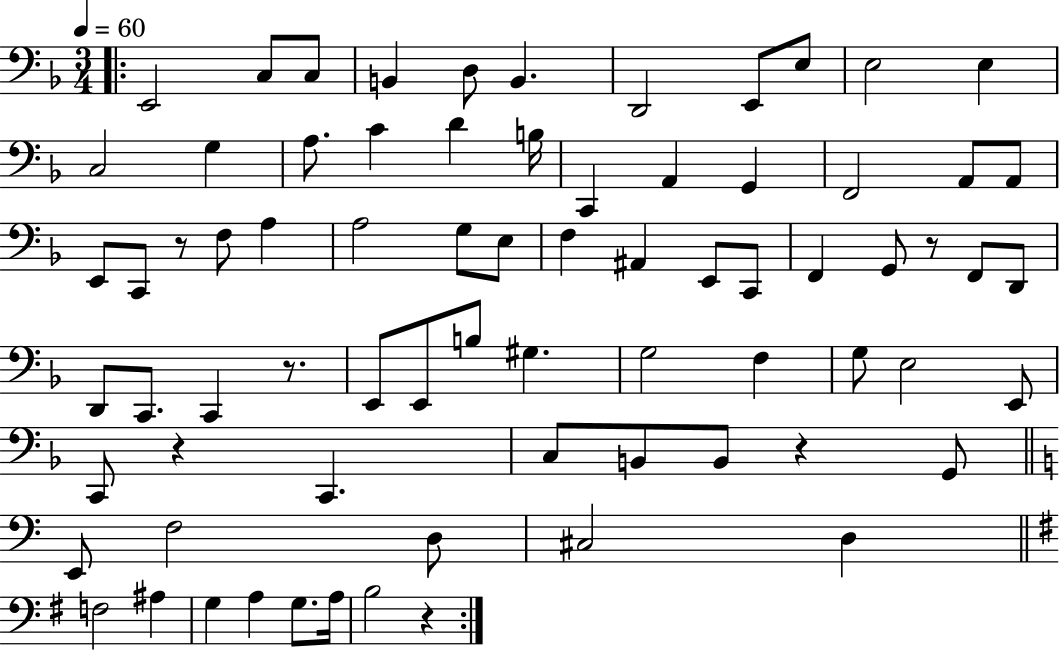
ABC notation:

X:1
T:
M:3/4
L:1/8
Q:1/4=60
K:F clef=bass
|: E,,4 C, C, | =B,,2 D, =B,,3 | D,,4 E,, E, | E,4 E,2 |
C,4 G,2 | A,3/2 C2 D2 =B,/2 | C,,2 A,,2 G,,2 | F,,4 A,, A,, |
E,, C,, z F, A,2 | A,4 G, E, | F,2 ^A,,2 E,, C,, | F,,2 G,, z F,, D,, |
D,, C,,3/2 C,,2 z3/2 | E,, E,, =B, ^G,3 | G,4 F,2 | G, E,4 E,, |
C,, z2 C,,3 | C, =B,, =B,, z2 G,, ||
K:Am clef=bass
E,, F,4 D, | ^C,4 D,2 ||
K:G clef=bass
=F,4 ^A,2 | G,2 A,2 G,3/2 A,/2 | B,4 z2 :|